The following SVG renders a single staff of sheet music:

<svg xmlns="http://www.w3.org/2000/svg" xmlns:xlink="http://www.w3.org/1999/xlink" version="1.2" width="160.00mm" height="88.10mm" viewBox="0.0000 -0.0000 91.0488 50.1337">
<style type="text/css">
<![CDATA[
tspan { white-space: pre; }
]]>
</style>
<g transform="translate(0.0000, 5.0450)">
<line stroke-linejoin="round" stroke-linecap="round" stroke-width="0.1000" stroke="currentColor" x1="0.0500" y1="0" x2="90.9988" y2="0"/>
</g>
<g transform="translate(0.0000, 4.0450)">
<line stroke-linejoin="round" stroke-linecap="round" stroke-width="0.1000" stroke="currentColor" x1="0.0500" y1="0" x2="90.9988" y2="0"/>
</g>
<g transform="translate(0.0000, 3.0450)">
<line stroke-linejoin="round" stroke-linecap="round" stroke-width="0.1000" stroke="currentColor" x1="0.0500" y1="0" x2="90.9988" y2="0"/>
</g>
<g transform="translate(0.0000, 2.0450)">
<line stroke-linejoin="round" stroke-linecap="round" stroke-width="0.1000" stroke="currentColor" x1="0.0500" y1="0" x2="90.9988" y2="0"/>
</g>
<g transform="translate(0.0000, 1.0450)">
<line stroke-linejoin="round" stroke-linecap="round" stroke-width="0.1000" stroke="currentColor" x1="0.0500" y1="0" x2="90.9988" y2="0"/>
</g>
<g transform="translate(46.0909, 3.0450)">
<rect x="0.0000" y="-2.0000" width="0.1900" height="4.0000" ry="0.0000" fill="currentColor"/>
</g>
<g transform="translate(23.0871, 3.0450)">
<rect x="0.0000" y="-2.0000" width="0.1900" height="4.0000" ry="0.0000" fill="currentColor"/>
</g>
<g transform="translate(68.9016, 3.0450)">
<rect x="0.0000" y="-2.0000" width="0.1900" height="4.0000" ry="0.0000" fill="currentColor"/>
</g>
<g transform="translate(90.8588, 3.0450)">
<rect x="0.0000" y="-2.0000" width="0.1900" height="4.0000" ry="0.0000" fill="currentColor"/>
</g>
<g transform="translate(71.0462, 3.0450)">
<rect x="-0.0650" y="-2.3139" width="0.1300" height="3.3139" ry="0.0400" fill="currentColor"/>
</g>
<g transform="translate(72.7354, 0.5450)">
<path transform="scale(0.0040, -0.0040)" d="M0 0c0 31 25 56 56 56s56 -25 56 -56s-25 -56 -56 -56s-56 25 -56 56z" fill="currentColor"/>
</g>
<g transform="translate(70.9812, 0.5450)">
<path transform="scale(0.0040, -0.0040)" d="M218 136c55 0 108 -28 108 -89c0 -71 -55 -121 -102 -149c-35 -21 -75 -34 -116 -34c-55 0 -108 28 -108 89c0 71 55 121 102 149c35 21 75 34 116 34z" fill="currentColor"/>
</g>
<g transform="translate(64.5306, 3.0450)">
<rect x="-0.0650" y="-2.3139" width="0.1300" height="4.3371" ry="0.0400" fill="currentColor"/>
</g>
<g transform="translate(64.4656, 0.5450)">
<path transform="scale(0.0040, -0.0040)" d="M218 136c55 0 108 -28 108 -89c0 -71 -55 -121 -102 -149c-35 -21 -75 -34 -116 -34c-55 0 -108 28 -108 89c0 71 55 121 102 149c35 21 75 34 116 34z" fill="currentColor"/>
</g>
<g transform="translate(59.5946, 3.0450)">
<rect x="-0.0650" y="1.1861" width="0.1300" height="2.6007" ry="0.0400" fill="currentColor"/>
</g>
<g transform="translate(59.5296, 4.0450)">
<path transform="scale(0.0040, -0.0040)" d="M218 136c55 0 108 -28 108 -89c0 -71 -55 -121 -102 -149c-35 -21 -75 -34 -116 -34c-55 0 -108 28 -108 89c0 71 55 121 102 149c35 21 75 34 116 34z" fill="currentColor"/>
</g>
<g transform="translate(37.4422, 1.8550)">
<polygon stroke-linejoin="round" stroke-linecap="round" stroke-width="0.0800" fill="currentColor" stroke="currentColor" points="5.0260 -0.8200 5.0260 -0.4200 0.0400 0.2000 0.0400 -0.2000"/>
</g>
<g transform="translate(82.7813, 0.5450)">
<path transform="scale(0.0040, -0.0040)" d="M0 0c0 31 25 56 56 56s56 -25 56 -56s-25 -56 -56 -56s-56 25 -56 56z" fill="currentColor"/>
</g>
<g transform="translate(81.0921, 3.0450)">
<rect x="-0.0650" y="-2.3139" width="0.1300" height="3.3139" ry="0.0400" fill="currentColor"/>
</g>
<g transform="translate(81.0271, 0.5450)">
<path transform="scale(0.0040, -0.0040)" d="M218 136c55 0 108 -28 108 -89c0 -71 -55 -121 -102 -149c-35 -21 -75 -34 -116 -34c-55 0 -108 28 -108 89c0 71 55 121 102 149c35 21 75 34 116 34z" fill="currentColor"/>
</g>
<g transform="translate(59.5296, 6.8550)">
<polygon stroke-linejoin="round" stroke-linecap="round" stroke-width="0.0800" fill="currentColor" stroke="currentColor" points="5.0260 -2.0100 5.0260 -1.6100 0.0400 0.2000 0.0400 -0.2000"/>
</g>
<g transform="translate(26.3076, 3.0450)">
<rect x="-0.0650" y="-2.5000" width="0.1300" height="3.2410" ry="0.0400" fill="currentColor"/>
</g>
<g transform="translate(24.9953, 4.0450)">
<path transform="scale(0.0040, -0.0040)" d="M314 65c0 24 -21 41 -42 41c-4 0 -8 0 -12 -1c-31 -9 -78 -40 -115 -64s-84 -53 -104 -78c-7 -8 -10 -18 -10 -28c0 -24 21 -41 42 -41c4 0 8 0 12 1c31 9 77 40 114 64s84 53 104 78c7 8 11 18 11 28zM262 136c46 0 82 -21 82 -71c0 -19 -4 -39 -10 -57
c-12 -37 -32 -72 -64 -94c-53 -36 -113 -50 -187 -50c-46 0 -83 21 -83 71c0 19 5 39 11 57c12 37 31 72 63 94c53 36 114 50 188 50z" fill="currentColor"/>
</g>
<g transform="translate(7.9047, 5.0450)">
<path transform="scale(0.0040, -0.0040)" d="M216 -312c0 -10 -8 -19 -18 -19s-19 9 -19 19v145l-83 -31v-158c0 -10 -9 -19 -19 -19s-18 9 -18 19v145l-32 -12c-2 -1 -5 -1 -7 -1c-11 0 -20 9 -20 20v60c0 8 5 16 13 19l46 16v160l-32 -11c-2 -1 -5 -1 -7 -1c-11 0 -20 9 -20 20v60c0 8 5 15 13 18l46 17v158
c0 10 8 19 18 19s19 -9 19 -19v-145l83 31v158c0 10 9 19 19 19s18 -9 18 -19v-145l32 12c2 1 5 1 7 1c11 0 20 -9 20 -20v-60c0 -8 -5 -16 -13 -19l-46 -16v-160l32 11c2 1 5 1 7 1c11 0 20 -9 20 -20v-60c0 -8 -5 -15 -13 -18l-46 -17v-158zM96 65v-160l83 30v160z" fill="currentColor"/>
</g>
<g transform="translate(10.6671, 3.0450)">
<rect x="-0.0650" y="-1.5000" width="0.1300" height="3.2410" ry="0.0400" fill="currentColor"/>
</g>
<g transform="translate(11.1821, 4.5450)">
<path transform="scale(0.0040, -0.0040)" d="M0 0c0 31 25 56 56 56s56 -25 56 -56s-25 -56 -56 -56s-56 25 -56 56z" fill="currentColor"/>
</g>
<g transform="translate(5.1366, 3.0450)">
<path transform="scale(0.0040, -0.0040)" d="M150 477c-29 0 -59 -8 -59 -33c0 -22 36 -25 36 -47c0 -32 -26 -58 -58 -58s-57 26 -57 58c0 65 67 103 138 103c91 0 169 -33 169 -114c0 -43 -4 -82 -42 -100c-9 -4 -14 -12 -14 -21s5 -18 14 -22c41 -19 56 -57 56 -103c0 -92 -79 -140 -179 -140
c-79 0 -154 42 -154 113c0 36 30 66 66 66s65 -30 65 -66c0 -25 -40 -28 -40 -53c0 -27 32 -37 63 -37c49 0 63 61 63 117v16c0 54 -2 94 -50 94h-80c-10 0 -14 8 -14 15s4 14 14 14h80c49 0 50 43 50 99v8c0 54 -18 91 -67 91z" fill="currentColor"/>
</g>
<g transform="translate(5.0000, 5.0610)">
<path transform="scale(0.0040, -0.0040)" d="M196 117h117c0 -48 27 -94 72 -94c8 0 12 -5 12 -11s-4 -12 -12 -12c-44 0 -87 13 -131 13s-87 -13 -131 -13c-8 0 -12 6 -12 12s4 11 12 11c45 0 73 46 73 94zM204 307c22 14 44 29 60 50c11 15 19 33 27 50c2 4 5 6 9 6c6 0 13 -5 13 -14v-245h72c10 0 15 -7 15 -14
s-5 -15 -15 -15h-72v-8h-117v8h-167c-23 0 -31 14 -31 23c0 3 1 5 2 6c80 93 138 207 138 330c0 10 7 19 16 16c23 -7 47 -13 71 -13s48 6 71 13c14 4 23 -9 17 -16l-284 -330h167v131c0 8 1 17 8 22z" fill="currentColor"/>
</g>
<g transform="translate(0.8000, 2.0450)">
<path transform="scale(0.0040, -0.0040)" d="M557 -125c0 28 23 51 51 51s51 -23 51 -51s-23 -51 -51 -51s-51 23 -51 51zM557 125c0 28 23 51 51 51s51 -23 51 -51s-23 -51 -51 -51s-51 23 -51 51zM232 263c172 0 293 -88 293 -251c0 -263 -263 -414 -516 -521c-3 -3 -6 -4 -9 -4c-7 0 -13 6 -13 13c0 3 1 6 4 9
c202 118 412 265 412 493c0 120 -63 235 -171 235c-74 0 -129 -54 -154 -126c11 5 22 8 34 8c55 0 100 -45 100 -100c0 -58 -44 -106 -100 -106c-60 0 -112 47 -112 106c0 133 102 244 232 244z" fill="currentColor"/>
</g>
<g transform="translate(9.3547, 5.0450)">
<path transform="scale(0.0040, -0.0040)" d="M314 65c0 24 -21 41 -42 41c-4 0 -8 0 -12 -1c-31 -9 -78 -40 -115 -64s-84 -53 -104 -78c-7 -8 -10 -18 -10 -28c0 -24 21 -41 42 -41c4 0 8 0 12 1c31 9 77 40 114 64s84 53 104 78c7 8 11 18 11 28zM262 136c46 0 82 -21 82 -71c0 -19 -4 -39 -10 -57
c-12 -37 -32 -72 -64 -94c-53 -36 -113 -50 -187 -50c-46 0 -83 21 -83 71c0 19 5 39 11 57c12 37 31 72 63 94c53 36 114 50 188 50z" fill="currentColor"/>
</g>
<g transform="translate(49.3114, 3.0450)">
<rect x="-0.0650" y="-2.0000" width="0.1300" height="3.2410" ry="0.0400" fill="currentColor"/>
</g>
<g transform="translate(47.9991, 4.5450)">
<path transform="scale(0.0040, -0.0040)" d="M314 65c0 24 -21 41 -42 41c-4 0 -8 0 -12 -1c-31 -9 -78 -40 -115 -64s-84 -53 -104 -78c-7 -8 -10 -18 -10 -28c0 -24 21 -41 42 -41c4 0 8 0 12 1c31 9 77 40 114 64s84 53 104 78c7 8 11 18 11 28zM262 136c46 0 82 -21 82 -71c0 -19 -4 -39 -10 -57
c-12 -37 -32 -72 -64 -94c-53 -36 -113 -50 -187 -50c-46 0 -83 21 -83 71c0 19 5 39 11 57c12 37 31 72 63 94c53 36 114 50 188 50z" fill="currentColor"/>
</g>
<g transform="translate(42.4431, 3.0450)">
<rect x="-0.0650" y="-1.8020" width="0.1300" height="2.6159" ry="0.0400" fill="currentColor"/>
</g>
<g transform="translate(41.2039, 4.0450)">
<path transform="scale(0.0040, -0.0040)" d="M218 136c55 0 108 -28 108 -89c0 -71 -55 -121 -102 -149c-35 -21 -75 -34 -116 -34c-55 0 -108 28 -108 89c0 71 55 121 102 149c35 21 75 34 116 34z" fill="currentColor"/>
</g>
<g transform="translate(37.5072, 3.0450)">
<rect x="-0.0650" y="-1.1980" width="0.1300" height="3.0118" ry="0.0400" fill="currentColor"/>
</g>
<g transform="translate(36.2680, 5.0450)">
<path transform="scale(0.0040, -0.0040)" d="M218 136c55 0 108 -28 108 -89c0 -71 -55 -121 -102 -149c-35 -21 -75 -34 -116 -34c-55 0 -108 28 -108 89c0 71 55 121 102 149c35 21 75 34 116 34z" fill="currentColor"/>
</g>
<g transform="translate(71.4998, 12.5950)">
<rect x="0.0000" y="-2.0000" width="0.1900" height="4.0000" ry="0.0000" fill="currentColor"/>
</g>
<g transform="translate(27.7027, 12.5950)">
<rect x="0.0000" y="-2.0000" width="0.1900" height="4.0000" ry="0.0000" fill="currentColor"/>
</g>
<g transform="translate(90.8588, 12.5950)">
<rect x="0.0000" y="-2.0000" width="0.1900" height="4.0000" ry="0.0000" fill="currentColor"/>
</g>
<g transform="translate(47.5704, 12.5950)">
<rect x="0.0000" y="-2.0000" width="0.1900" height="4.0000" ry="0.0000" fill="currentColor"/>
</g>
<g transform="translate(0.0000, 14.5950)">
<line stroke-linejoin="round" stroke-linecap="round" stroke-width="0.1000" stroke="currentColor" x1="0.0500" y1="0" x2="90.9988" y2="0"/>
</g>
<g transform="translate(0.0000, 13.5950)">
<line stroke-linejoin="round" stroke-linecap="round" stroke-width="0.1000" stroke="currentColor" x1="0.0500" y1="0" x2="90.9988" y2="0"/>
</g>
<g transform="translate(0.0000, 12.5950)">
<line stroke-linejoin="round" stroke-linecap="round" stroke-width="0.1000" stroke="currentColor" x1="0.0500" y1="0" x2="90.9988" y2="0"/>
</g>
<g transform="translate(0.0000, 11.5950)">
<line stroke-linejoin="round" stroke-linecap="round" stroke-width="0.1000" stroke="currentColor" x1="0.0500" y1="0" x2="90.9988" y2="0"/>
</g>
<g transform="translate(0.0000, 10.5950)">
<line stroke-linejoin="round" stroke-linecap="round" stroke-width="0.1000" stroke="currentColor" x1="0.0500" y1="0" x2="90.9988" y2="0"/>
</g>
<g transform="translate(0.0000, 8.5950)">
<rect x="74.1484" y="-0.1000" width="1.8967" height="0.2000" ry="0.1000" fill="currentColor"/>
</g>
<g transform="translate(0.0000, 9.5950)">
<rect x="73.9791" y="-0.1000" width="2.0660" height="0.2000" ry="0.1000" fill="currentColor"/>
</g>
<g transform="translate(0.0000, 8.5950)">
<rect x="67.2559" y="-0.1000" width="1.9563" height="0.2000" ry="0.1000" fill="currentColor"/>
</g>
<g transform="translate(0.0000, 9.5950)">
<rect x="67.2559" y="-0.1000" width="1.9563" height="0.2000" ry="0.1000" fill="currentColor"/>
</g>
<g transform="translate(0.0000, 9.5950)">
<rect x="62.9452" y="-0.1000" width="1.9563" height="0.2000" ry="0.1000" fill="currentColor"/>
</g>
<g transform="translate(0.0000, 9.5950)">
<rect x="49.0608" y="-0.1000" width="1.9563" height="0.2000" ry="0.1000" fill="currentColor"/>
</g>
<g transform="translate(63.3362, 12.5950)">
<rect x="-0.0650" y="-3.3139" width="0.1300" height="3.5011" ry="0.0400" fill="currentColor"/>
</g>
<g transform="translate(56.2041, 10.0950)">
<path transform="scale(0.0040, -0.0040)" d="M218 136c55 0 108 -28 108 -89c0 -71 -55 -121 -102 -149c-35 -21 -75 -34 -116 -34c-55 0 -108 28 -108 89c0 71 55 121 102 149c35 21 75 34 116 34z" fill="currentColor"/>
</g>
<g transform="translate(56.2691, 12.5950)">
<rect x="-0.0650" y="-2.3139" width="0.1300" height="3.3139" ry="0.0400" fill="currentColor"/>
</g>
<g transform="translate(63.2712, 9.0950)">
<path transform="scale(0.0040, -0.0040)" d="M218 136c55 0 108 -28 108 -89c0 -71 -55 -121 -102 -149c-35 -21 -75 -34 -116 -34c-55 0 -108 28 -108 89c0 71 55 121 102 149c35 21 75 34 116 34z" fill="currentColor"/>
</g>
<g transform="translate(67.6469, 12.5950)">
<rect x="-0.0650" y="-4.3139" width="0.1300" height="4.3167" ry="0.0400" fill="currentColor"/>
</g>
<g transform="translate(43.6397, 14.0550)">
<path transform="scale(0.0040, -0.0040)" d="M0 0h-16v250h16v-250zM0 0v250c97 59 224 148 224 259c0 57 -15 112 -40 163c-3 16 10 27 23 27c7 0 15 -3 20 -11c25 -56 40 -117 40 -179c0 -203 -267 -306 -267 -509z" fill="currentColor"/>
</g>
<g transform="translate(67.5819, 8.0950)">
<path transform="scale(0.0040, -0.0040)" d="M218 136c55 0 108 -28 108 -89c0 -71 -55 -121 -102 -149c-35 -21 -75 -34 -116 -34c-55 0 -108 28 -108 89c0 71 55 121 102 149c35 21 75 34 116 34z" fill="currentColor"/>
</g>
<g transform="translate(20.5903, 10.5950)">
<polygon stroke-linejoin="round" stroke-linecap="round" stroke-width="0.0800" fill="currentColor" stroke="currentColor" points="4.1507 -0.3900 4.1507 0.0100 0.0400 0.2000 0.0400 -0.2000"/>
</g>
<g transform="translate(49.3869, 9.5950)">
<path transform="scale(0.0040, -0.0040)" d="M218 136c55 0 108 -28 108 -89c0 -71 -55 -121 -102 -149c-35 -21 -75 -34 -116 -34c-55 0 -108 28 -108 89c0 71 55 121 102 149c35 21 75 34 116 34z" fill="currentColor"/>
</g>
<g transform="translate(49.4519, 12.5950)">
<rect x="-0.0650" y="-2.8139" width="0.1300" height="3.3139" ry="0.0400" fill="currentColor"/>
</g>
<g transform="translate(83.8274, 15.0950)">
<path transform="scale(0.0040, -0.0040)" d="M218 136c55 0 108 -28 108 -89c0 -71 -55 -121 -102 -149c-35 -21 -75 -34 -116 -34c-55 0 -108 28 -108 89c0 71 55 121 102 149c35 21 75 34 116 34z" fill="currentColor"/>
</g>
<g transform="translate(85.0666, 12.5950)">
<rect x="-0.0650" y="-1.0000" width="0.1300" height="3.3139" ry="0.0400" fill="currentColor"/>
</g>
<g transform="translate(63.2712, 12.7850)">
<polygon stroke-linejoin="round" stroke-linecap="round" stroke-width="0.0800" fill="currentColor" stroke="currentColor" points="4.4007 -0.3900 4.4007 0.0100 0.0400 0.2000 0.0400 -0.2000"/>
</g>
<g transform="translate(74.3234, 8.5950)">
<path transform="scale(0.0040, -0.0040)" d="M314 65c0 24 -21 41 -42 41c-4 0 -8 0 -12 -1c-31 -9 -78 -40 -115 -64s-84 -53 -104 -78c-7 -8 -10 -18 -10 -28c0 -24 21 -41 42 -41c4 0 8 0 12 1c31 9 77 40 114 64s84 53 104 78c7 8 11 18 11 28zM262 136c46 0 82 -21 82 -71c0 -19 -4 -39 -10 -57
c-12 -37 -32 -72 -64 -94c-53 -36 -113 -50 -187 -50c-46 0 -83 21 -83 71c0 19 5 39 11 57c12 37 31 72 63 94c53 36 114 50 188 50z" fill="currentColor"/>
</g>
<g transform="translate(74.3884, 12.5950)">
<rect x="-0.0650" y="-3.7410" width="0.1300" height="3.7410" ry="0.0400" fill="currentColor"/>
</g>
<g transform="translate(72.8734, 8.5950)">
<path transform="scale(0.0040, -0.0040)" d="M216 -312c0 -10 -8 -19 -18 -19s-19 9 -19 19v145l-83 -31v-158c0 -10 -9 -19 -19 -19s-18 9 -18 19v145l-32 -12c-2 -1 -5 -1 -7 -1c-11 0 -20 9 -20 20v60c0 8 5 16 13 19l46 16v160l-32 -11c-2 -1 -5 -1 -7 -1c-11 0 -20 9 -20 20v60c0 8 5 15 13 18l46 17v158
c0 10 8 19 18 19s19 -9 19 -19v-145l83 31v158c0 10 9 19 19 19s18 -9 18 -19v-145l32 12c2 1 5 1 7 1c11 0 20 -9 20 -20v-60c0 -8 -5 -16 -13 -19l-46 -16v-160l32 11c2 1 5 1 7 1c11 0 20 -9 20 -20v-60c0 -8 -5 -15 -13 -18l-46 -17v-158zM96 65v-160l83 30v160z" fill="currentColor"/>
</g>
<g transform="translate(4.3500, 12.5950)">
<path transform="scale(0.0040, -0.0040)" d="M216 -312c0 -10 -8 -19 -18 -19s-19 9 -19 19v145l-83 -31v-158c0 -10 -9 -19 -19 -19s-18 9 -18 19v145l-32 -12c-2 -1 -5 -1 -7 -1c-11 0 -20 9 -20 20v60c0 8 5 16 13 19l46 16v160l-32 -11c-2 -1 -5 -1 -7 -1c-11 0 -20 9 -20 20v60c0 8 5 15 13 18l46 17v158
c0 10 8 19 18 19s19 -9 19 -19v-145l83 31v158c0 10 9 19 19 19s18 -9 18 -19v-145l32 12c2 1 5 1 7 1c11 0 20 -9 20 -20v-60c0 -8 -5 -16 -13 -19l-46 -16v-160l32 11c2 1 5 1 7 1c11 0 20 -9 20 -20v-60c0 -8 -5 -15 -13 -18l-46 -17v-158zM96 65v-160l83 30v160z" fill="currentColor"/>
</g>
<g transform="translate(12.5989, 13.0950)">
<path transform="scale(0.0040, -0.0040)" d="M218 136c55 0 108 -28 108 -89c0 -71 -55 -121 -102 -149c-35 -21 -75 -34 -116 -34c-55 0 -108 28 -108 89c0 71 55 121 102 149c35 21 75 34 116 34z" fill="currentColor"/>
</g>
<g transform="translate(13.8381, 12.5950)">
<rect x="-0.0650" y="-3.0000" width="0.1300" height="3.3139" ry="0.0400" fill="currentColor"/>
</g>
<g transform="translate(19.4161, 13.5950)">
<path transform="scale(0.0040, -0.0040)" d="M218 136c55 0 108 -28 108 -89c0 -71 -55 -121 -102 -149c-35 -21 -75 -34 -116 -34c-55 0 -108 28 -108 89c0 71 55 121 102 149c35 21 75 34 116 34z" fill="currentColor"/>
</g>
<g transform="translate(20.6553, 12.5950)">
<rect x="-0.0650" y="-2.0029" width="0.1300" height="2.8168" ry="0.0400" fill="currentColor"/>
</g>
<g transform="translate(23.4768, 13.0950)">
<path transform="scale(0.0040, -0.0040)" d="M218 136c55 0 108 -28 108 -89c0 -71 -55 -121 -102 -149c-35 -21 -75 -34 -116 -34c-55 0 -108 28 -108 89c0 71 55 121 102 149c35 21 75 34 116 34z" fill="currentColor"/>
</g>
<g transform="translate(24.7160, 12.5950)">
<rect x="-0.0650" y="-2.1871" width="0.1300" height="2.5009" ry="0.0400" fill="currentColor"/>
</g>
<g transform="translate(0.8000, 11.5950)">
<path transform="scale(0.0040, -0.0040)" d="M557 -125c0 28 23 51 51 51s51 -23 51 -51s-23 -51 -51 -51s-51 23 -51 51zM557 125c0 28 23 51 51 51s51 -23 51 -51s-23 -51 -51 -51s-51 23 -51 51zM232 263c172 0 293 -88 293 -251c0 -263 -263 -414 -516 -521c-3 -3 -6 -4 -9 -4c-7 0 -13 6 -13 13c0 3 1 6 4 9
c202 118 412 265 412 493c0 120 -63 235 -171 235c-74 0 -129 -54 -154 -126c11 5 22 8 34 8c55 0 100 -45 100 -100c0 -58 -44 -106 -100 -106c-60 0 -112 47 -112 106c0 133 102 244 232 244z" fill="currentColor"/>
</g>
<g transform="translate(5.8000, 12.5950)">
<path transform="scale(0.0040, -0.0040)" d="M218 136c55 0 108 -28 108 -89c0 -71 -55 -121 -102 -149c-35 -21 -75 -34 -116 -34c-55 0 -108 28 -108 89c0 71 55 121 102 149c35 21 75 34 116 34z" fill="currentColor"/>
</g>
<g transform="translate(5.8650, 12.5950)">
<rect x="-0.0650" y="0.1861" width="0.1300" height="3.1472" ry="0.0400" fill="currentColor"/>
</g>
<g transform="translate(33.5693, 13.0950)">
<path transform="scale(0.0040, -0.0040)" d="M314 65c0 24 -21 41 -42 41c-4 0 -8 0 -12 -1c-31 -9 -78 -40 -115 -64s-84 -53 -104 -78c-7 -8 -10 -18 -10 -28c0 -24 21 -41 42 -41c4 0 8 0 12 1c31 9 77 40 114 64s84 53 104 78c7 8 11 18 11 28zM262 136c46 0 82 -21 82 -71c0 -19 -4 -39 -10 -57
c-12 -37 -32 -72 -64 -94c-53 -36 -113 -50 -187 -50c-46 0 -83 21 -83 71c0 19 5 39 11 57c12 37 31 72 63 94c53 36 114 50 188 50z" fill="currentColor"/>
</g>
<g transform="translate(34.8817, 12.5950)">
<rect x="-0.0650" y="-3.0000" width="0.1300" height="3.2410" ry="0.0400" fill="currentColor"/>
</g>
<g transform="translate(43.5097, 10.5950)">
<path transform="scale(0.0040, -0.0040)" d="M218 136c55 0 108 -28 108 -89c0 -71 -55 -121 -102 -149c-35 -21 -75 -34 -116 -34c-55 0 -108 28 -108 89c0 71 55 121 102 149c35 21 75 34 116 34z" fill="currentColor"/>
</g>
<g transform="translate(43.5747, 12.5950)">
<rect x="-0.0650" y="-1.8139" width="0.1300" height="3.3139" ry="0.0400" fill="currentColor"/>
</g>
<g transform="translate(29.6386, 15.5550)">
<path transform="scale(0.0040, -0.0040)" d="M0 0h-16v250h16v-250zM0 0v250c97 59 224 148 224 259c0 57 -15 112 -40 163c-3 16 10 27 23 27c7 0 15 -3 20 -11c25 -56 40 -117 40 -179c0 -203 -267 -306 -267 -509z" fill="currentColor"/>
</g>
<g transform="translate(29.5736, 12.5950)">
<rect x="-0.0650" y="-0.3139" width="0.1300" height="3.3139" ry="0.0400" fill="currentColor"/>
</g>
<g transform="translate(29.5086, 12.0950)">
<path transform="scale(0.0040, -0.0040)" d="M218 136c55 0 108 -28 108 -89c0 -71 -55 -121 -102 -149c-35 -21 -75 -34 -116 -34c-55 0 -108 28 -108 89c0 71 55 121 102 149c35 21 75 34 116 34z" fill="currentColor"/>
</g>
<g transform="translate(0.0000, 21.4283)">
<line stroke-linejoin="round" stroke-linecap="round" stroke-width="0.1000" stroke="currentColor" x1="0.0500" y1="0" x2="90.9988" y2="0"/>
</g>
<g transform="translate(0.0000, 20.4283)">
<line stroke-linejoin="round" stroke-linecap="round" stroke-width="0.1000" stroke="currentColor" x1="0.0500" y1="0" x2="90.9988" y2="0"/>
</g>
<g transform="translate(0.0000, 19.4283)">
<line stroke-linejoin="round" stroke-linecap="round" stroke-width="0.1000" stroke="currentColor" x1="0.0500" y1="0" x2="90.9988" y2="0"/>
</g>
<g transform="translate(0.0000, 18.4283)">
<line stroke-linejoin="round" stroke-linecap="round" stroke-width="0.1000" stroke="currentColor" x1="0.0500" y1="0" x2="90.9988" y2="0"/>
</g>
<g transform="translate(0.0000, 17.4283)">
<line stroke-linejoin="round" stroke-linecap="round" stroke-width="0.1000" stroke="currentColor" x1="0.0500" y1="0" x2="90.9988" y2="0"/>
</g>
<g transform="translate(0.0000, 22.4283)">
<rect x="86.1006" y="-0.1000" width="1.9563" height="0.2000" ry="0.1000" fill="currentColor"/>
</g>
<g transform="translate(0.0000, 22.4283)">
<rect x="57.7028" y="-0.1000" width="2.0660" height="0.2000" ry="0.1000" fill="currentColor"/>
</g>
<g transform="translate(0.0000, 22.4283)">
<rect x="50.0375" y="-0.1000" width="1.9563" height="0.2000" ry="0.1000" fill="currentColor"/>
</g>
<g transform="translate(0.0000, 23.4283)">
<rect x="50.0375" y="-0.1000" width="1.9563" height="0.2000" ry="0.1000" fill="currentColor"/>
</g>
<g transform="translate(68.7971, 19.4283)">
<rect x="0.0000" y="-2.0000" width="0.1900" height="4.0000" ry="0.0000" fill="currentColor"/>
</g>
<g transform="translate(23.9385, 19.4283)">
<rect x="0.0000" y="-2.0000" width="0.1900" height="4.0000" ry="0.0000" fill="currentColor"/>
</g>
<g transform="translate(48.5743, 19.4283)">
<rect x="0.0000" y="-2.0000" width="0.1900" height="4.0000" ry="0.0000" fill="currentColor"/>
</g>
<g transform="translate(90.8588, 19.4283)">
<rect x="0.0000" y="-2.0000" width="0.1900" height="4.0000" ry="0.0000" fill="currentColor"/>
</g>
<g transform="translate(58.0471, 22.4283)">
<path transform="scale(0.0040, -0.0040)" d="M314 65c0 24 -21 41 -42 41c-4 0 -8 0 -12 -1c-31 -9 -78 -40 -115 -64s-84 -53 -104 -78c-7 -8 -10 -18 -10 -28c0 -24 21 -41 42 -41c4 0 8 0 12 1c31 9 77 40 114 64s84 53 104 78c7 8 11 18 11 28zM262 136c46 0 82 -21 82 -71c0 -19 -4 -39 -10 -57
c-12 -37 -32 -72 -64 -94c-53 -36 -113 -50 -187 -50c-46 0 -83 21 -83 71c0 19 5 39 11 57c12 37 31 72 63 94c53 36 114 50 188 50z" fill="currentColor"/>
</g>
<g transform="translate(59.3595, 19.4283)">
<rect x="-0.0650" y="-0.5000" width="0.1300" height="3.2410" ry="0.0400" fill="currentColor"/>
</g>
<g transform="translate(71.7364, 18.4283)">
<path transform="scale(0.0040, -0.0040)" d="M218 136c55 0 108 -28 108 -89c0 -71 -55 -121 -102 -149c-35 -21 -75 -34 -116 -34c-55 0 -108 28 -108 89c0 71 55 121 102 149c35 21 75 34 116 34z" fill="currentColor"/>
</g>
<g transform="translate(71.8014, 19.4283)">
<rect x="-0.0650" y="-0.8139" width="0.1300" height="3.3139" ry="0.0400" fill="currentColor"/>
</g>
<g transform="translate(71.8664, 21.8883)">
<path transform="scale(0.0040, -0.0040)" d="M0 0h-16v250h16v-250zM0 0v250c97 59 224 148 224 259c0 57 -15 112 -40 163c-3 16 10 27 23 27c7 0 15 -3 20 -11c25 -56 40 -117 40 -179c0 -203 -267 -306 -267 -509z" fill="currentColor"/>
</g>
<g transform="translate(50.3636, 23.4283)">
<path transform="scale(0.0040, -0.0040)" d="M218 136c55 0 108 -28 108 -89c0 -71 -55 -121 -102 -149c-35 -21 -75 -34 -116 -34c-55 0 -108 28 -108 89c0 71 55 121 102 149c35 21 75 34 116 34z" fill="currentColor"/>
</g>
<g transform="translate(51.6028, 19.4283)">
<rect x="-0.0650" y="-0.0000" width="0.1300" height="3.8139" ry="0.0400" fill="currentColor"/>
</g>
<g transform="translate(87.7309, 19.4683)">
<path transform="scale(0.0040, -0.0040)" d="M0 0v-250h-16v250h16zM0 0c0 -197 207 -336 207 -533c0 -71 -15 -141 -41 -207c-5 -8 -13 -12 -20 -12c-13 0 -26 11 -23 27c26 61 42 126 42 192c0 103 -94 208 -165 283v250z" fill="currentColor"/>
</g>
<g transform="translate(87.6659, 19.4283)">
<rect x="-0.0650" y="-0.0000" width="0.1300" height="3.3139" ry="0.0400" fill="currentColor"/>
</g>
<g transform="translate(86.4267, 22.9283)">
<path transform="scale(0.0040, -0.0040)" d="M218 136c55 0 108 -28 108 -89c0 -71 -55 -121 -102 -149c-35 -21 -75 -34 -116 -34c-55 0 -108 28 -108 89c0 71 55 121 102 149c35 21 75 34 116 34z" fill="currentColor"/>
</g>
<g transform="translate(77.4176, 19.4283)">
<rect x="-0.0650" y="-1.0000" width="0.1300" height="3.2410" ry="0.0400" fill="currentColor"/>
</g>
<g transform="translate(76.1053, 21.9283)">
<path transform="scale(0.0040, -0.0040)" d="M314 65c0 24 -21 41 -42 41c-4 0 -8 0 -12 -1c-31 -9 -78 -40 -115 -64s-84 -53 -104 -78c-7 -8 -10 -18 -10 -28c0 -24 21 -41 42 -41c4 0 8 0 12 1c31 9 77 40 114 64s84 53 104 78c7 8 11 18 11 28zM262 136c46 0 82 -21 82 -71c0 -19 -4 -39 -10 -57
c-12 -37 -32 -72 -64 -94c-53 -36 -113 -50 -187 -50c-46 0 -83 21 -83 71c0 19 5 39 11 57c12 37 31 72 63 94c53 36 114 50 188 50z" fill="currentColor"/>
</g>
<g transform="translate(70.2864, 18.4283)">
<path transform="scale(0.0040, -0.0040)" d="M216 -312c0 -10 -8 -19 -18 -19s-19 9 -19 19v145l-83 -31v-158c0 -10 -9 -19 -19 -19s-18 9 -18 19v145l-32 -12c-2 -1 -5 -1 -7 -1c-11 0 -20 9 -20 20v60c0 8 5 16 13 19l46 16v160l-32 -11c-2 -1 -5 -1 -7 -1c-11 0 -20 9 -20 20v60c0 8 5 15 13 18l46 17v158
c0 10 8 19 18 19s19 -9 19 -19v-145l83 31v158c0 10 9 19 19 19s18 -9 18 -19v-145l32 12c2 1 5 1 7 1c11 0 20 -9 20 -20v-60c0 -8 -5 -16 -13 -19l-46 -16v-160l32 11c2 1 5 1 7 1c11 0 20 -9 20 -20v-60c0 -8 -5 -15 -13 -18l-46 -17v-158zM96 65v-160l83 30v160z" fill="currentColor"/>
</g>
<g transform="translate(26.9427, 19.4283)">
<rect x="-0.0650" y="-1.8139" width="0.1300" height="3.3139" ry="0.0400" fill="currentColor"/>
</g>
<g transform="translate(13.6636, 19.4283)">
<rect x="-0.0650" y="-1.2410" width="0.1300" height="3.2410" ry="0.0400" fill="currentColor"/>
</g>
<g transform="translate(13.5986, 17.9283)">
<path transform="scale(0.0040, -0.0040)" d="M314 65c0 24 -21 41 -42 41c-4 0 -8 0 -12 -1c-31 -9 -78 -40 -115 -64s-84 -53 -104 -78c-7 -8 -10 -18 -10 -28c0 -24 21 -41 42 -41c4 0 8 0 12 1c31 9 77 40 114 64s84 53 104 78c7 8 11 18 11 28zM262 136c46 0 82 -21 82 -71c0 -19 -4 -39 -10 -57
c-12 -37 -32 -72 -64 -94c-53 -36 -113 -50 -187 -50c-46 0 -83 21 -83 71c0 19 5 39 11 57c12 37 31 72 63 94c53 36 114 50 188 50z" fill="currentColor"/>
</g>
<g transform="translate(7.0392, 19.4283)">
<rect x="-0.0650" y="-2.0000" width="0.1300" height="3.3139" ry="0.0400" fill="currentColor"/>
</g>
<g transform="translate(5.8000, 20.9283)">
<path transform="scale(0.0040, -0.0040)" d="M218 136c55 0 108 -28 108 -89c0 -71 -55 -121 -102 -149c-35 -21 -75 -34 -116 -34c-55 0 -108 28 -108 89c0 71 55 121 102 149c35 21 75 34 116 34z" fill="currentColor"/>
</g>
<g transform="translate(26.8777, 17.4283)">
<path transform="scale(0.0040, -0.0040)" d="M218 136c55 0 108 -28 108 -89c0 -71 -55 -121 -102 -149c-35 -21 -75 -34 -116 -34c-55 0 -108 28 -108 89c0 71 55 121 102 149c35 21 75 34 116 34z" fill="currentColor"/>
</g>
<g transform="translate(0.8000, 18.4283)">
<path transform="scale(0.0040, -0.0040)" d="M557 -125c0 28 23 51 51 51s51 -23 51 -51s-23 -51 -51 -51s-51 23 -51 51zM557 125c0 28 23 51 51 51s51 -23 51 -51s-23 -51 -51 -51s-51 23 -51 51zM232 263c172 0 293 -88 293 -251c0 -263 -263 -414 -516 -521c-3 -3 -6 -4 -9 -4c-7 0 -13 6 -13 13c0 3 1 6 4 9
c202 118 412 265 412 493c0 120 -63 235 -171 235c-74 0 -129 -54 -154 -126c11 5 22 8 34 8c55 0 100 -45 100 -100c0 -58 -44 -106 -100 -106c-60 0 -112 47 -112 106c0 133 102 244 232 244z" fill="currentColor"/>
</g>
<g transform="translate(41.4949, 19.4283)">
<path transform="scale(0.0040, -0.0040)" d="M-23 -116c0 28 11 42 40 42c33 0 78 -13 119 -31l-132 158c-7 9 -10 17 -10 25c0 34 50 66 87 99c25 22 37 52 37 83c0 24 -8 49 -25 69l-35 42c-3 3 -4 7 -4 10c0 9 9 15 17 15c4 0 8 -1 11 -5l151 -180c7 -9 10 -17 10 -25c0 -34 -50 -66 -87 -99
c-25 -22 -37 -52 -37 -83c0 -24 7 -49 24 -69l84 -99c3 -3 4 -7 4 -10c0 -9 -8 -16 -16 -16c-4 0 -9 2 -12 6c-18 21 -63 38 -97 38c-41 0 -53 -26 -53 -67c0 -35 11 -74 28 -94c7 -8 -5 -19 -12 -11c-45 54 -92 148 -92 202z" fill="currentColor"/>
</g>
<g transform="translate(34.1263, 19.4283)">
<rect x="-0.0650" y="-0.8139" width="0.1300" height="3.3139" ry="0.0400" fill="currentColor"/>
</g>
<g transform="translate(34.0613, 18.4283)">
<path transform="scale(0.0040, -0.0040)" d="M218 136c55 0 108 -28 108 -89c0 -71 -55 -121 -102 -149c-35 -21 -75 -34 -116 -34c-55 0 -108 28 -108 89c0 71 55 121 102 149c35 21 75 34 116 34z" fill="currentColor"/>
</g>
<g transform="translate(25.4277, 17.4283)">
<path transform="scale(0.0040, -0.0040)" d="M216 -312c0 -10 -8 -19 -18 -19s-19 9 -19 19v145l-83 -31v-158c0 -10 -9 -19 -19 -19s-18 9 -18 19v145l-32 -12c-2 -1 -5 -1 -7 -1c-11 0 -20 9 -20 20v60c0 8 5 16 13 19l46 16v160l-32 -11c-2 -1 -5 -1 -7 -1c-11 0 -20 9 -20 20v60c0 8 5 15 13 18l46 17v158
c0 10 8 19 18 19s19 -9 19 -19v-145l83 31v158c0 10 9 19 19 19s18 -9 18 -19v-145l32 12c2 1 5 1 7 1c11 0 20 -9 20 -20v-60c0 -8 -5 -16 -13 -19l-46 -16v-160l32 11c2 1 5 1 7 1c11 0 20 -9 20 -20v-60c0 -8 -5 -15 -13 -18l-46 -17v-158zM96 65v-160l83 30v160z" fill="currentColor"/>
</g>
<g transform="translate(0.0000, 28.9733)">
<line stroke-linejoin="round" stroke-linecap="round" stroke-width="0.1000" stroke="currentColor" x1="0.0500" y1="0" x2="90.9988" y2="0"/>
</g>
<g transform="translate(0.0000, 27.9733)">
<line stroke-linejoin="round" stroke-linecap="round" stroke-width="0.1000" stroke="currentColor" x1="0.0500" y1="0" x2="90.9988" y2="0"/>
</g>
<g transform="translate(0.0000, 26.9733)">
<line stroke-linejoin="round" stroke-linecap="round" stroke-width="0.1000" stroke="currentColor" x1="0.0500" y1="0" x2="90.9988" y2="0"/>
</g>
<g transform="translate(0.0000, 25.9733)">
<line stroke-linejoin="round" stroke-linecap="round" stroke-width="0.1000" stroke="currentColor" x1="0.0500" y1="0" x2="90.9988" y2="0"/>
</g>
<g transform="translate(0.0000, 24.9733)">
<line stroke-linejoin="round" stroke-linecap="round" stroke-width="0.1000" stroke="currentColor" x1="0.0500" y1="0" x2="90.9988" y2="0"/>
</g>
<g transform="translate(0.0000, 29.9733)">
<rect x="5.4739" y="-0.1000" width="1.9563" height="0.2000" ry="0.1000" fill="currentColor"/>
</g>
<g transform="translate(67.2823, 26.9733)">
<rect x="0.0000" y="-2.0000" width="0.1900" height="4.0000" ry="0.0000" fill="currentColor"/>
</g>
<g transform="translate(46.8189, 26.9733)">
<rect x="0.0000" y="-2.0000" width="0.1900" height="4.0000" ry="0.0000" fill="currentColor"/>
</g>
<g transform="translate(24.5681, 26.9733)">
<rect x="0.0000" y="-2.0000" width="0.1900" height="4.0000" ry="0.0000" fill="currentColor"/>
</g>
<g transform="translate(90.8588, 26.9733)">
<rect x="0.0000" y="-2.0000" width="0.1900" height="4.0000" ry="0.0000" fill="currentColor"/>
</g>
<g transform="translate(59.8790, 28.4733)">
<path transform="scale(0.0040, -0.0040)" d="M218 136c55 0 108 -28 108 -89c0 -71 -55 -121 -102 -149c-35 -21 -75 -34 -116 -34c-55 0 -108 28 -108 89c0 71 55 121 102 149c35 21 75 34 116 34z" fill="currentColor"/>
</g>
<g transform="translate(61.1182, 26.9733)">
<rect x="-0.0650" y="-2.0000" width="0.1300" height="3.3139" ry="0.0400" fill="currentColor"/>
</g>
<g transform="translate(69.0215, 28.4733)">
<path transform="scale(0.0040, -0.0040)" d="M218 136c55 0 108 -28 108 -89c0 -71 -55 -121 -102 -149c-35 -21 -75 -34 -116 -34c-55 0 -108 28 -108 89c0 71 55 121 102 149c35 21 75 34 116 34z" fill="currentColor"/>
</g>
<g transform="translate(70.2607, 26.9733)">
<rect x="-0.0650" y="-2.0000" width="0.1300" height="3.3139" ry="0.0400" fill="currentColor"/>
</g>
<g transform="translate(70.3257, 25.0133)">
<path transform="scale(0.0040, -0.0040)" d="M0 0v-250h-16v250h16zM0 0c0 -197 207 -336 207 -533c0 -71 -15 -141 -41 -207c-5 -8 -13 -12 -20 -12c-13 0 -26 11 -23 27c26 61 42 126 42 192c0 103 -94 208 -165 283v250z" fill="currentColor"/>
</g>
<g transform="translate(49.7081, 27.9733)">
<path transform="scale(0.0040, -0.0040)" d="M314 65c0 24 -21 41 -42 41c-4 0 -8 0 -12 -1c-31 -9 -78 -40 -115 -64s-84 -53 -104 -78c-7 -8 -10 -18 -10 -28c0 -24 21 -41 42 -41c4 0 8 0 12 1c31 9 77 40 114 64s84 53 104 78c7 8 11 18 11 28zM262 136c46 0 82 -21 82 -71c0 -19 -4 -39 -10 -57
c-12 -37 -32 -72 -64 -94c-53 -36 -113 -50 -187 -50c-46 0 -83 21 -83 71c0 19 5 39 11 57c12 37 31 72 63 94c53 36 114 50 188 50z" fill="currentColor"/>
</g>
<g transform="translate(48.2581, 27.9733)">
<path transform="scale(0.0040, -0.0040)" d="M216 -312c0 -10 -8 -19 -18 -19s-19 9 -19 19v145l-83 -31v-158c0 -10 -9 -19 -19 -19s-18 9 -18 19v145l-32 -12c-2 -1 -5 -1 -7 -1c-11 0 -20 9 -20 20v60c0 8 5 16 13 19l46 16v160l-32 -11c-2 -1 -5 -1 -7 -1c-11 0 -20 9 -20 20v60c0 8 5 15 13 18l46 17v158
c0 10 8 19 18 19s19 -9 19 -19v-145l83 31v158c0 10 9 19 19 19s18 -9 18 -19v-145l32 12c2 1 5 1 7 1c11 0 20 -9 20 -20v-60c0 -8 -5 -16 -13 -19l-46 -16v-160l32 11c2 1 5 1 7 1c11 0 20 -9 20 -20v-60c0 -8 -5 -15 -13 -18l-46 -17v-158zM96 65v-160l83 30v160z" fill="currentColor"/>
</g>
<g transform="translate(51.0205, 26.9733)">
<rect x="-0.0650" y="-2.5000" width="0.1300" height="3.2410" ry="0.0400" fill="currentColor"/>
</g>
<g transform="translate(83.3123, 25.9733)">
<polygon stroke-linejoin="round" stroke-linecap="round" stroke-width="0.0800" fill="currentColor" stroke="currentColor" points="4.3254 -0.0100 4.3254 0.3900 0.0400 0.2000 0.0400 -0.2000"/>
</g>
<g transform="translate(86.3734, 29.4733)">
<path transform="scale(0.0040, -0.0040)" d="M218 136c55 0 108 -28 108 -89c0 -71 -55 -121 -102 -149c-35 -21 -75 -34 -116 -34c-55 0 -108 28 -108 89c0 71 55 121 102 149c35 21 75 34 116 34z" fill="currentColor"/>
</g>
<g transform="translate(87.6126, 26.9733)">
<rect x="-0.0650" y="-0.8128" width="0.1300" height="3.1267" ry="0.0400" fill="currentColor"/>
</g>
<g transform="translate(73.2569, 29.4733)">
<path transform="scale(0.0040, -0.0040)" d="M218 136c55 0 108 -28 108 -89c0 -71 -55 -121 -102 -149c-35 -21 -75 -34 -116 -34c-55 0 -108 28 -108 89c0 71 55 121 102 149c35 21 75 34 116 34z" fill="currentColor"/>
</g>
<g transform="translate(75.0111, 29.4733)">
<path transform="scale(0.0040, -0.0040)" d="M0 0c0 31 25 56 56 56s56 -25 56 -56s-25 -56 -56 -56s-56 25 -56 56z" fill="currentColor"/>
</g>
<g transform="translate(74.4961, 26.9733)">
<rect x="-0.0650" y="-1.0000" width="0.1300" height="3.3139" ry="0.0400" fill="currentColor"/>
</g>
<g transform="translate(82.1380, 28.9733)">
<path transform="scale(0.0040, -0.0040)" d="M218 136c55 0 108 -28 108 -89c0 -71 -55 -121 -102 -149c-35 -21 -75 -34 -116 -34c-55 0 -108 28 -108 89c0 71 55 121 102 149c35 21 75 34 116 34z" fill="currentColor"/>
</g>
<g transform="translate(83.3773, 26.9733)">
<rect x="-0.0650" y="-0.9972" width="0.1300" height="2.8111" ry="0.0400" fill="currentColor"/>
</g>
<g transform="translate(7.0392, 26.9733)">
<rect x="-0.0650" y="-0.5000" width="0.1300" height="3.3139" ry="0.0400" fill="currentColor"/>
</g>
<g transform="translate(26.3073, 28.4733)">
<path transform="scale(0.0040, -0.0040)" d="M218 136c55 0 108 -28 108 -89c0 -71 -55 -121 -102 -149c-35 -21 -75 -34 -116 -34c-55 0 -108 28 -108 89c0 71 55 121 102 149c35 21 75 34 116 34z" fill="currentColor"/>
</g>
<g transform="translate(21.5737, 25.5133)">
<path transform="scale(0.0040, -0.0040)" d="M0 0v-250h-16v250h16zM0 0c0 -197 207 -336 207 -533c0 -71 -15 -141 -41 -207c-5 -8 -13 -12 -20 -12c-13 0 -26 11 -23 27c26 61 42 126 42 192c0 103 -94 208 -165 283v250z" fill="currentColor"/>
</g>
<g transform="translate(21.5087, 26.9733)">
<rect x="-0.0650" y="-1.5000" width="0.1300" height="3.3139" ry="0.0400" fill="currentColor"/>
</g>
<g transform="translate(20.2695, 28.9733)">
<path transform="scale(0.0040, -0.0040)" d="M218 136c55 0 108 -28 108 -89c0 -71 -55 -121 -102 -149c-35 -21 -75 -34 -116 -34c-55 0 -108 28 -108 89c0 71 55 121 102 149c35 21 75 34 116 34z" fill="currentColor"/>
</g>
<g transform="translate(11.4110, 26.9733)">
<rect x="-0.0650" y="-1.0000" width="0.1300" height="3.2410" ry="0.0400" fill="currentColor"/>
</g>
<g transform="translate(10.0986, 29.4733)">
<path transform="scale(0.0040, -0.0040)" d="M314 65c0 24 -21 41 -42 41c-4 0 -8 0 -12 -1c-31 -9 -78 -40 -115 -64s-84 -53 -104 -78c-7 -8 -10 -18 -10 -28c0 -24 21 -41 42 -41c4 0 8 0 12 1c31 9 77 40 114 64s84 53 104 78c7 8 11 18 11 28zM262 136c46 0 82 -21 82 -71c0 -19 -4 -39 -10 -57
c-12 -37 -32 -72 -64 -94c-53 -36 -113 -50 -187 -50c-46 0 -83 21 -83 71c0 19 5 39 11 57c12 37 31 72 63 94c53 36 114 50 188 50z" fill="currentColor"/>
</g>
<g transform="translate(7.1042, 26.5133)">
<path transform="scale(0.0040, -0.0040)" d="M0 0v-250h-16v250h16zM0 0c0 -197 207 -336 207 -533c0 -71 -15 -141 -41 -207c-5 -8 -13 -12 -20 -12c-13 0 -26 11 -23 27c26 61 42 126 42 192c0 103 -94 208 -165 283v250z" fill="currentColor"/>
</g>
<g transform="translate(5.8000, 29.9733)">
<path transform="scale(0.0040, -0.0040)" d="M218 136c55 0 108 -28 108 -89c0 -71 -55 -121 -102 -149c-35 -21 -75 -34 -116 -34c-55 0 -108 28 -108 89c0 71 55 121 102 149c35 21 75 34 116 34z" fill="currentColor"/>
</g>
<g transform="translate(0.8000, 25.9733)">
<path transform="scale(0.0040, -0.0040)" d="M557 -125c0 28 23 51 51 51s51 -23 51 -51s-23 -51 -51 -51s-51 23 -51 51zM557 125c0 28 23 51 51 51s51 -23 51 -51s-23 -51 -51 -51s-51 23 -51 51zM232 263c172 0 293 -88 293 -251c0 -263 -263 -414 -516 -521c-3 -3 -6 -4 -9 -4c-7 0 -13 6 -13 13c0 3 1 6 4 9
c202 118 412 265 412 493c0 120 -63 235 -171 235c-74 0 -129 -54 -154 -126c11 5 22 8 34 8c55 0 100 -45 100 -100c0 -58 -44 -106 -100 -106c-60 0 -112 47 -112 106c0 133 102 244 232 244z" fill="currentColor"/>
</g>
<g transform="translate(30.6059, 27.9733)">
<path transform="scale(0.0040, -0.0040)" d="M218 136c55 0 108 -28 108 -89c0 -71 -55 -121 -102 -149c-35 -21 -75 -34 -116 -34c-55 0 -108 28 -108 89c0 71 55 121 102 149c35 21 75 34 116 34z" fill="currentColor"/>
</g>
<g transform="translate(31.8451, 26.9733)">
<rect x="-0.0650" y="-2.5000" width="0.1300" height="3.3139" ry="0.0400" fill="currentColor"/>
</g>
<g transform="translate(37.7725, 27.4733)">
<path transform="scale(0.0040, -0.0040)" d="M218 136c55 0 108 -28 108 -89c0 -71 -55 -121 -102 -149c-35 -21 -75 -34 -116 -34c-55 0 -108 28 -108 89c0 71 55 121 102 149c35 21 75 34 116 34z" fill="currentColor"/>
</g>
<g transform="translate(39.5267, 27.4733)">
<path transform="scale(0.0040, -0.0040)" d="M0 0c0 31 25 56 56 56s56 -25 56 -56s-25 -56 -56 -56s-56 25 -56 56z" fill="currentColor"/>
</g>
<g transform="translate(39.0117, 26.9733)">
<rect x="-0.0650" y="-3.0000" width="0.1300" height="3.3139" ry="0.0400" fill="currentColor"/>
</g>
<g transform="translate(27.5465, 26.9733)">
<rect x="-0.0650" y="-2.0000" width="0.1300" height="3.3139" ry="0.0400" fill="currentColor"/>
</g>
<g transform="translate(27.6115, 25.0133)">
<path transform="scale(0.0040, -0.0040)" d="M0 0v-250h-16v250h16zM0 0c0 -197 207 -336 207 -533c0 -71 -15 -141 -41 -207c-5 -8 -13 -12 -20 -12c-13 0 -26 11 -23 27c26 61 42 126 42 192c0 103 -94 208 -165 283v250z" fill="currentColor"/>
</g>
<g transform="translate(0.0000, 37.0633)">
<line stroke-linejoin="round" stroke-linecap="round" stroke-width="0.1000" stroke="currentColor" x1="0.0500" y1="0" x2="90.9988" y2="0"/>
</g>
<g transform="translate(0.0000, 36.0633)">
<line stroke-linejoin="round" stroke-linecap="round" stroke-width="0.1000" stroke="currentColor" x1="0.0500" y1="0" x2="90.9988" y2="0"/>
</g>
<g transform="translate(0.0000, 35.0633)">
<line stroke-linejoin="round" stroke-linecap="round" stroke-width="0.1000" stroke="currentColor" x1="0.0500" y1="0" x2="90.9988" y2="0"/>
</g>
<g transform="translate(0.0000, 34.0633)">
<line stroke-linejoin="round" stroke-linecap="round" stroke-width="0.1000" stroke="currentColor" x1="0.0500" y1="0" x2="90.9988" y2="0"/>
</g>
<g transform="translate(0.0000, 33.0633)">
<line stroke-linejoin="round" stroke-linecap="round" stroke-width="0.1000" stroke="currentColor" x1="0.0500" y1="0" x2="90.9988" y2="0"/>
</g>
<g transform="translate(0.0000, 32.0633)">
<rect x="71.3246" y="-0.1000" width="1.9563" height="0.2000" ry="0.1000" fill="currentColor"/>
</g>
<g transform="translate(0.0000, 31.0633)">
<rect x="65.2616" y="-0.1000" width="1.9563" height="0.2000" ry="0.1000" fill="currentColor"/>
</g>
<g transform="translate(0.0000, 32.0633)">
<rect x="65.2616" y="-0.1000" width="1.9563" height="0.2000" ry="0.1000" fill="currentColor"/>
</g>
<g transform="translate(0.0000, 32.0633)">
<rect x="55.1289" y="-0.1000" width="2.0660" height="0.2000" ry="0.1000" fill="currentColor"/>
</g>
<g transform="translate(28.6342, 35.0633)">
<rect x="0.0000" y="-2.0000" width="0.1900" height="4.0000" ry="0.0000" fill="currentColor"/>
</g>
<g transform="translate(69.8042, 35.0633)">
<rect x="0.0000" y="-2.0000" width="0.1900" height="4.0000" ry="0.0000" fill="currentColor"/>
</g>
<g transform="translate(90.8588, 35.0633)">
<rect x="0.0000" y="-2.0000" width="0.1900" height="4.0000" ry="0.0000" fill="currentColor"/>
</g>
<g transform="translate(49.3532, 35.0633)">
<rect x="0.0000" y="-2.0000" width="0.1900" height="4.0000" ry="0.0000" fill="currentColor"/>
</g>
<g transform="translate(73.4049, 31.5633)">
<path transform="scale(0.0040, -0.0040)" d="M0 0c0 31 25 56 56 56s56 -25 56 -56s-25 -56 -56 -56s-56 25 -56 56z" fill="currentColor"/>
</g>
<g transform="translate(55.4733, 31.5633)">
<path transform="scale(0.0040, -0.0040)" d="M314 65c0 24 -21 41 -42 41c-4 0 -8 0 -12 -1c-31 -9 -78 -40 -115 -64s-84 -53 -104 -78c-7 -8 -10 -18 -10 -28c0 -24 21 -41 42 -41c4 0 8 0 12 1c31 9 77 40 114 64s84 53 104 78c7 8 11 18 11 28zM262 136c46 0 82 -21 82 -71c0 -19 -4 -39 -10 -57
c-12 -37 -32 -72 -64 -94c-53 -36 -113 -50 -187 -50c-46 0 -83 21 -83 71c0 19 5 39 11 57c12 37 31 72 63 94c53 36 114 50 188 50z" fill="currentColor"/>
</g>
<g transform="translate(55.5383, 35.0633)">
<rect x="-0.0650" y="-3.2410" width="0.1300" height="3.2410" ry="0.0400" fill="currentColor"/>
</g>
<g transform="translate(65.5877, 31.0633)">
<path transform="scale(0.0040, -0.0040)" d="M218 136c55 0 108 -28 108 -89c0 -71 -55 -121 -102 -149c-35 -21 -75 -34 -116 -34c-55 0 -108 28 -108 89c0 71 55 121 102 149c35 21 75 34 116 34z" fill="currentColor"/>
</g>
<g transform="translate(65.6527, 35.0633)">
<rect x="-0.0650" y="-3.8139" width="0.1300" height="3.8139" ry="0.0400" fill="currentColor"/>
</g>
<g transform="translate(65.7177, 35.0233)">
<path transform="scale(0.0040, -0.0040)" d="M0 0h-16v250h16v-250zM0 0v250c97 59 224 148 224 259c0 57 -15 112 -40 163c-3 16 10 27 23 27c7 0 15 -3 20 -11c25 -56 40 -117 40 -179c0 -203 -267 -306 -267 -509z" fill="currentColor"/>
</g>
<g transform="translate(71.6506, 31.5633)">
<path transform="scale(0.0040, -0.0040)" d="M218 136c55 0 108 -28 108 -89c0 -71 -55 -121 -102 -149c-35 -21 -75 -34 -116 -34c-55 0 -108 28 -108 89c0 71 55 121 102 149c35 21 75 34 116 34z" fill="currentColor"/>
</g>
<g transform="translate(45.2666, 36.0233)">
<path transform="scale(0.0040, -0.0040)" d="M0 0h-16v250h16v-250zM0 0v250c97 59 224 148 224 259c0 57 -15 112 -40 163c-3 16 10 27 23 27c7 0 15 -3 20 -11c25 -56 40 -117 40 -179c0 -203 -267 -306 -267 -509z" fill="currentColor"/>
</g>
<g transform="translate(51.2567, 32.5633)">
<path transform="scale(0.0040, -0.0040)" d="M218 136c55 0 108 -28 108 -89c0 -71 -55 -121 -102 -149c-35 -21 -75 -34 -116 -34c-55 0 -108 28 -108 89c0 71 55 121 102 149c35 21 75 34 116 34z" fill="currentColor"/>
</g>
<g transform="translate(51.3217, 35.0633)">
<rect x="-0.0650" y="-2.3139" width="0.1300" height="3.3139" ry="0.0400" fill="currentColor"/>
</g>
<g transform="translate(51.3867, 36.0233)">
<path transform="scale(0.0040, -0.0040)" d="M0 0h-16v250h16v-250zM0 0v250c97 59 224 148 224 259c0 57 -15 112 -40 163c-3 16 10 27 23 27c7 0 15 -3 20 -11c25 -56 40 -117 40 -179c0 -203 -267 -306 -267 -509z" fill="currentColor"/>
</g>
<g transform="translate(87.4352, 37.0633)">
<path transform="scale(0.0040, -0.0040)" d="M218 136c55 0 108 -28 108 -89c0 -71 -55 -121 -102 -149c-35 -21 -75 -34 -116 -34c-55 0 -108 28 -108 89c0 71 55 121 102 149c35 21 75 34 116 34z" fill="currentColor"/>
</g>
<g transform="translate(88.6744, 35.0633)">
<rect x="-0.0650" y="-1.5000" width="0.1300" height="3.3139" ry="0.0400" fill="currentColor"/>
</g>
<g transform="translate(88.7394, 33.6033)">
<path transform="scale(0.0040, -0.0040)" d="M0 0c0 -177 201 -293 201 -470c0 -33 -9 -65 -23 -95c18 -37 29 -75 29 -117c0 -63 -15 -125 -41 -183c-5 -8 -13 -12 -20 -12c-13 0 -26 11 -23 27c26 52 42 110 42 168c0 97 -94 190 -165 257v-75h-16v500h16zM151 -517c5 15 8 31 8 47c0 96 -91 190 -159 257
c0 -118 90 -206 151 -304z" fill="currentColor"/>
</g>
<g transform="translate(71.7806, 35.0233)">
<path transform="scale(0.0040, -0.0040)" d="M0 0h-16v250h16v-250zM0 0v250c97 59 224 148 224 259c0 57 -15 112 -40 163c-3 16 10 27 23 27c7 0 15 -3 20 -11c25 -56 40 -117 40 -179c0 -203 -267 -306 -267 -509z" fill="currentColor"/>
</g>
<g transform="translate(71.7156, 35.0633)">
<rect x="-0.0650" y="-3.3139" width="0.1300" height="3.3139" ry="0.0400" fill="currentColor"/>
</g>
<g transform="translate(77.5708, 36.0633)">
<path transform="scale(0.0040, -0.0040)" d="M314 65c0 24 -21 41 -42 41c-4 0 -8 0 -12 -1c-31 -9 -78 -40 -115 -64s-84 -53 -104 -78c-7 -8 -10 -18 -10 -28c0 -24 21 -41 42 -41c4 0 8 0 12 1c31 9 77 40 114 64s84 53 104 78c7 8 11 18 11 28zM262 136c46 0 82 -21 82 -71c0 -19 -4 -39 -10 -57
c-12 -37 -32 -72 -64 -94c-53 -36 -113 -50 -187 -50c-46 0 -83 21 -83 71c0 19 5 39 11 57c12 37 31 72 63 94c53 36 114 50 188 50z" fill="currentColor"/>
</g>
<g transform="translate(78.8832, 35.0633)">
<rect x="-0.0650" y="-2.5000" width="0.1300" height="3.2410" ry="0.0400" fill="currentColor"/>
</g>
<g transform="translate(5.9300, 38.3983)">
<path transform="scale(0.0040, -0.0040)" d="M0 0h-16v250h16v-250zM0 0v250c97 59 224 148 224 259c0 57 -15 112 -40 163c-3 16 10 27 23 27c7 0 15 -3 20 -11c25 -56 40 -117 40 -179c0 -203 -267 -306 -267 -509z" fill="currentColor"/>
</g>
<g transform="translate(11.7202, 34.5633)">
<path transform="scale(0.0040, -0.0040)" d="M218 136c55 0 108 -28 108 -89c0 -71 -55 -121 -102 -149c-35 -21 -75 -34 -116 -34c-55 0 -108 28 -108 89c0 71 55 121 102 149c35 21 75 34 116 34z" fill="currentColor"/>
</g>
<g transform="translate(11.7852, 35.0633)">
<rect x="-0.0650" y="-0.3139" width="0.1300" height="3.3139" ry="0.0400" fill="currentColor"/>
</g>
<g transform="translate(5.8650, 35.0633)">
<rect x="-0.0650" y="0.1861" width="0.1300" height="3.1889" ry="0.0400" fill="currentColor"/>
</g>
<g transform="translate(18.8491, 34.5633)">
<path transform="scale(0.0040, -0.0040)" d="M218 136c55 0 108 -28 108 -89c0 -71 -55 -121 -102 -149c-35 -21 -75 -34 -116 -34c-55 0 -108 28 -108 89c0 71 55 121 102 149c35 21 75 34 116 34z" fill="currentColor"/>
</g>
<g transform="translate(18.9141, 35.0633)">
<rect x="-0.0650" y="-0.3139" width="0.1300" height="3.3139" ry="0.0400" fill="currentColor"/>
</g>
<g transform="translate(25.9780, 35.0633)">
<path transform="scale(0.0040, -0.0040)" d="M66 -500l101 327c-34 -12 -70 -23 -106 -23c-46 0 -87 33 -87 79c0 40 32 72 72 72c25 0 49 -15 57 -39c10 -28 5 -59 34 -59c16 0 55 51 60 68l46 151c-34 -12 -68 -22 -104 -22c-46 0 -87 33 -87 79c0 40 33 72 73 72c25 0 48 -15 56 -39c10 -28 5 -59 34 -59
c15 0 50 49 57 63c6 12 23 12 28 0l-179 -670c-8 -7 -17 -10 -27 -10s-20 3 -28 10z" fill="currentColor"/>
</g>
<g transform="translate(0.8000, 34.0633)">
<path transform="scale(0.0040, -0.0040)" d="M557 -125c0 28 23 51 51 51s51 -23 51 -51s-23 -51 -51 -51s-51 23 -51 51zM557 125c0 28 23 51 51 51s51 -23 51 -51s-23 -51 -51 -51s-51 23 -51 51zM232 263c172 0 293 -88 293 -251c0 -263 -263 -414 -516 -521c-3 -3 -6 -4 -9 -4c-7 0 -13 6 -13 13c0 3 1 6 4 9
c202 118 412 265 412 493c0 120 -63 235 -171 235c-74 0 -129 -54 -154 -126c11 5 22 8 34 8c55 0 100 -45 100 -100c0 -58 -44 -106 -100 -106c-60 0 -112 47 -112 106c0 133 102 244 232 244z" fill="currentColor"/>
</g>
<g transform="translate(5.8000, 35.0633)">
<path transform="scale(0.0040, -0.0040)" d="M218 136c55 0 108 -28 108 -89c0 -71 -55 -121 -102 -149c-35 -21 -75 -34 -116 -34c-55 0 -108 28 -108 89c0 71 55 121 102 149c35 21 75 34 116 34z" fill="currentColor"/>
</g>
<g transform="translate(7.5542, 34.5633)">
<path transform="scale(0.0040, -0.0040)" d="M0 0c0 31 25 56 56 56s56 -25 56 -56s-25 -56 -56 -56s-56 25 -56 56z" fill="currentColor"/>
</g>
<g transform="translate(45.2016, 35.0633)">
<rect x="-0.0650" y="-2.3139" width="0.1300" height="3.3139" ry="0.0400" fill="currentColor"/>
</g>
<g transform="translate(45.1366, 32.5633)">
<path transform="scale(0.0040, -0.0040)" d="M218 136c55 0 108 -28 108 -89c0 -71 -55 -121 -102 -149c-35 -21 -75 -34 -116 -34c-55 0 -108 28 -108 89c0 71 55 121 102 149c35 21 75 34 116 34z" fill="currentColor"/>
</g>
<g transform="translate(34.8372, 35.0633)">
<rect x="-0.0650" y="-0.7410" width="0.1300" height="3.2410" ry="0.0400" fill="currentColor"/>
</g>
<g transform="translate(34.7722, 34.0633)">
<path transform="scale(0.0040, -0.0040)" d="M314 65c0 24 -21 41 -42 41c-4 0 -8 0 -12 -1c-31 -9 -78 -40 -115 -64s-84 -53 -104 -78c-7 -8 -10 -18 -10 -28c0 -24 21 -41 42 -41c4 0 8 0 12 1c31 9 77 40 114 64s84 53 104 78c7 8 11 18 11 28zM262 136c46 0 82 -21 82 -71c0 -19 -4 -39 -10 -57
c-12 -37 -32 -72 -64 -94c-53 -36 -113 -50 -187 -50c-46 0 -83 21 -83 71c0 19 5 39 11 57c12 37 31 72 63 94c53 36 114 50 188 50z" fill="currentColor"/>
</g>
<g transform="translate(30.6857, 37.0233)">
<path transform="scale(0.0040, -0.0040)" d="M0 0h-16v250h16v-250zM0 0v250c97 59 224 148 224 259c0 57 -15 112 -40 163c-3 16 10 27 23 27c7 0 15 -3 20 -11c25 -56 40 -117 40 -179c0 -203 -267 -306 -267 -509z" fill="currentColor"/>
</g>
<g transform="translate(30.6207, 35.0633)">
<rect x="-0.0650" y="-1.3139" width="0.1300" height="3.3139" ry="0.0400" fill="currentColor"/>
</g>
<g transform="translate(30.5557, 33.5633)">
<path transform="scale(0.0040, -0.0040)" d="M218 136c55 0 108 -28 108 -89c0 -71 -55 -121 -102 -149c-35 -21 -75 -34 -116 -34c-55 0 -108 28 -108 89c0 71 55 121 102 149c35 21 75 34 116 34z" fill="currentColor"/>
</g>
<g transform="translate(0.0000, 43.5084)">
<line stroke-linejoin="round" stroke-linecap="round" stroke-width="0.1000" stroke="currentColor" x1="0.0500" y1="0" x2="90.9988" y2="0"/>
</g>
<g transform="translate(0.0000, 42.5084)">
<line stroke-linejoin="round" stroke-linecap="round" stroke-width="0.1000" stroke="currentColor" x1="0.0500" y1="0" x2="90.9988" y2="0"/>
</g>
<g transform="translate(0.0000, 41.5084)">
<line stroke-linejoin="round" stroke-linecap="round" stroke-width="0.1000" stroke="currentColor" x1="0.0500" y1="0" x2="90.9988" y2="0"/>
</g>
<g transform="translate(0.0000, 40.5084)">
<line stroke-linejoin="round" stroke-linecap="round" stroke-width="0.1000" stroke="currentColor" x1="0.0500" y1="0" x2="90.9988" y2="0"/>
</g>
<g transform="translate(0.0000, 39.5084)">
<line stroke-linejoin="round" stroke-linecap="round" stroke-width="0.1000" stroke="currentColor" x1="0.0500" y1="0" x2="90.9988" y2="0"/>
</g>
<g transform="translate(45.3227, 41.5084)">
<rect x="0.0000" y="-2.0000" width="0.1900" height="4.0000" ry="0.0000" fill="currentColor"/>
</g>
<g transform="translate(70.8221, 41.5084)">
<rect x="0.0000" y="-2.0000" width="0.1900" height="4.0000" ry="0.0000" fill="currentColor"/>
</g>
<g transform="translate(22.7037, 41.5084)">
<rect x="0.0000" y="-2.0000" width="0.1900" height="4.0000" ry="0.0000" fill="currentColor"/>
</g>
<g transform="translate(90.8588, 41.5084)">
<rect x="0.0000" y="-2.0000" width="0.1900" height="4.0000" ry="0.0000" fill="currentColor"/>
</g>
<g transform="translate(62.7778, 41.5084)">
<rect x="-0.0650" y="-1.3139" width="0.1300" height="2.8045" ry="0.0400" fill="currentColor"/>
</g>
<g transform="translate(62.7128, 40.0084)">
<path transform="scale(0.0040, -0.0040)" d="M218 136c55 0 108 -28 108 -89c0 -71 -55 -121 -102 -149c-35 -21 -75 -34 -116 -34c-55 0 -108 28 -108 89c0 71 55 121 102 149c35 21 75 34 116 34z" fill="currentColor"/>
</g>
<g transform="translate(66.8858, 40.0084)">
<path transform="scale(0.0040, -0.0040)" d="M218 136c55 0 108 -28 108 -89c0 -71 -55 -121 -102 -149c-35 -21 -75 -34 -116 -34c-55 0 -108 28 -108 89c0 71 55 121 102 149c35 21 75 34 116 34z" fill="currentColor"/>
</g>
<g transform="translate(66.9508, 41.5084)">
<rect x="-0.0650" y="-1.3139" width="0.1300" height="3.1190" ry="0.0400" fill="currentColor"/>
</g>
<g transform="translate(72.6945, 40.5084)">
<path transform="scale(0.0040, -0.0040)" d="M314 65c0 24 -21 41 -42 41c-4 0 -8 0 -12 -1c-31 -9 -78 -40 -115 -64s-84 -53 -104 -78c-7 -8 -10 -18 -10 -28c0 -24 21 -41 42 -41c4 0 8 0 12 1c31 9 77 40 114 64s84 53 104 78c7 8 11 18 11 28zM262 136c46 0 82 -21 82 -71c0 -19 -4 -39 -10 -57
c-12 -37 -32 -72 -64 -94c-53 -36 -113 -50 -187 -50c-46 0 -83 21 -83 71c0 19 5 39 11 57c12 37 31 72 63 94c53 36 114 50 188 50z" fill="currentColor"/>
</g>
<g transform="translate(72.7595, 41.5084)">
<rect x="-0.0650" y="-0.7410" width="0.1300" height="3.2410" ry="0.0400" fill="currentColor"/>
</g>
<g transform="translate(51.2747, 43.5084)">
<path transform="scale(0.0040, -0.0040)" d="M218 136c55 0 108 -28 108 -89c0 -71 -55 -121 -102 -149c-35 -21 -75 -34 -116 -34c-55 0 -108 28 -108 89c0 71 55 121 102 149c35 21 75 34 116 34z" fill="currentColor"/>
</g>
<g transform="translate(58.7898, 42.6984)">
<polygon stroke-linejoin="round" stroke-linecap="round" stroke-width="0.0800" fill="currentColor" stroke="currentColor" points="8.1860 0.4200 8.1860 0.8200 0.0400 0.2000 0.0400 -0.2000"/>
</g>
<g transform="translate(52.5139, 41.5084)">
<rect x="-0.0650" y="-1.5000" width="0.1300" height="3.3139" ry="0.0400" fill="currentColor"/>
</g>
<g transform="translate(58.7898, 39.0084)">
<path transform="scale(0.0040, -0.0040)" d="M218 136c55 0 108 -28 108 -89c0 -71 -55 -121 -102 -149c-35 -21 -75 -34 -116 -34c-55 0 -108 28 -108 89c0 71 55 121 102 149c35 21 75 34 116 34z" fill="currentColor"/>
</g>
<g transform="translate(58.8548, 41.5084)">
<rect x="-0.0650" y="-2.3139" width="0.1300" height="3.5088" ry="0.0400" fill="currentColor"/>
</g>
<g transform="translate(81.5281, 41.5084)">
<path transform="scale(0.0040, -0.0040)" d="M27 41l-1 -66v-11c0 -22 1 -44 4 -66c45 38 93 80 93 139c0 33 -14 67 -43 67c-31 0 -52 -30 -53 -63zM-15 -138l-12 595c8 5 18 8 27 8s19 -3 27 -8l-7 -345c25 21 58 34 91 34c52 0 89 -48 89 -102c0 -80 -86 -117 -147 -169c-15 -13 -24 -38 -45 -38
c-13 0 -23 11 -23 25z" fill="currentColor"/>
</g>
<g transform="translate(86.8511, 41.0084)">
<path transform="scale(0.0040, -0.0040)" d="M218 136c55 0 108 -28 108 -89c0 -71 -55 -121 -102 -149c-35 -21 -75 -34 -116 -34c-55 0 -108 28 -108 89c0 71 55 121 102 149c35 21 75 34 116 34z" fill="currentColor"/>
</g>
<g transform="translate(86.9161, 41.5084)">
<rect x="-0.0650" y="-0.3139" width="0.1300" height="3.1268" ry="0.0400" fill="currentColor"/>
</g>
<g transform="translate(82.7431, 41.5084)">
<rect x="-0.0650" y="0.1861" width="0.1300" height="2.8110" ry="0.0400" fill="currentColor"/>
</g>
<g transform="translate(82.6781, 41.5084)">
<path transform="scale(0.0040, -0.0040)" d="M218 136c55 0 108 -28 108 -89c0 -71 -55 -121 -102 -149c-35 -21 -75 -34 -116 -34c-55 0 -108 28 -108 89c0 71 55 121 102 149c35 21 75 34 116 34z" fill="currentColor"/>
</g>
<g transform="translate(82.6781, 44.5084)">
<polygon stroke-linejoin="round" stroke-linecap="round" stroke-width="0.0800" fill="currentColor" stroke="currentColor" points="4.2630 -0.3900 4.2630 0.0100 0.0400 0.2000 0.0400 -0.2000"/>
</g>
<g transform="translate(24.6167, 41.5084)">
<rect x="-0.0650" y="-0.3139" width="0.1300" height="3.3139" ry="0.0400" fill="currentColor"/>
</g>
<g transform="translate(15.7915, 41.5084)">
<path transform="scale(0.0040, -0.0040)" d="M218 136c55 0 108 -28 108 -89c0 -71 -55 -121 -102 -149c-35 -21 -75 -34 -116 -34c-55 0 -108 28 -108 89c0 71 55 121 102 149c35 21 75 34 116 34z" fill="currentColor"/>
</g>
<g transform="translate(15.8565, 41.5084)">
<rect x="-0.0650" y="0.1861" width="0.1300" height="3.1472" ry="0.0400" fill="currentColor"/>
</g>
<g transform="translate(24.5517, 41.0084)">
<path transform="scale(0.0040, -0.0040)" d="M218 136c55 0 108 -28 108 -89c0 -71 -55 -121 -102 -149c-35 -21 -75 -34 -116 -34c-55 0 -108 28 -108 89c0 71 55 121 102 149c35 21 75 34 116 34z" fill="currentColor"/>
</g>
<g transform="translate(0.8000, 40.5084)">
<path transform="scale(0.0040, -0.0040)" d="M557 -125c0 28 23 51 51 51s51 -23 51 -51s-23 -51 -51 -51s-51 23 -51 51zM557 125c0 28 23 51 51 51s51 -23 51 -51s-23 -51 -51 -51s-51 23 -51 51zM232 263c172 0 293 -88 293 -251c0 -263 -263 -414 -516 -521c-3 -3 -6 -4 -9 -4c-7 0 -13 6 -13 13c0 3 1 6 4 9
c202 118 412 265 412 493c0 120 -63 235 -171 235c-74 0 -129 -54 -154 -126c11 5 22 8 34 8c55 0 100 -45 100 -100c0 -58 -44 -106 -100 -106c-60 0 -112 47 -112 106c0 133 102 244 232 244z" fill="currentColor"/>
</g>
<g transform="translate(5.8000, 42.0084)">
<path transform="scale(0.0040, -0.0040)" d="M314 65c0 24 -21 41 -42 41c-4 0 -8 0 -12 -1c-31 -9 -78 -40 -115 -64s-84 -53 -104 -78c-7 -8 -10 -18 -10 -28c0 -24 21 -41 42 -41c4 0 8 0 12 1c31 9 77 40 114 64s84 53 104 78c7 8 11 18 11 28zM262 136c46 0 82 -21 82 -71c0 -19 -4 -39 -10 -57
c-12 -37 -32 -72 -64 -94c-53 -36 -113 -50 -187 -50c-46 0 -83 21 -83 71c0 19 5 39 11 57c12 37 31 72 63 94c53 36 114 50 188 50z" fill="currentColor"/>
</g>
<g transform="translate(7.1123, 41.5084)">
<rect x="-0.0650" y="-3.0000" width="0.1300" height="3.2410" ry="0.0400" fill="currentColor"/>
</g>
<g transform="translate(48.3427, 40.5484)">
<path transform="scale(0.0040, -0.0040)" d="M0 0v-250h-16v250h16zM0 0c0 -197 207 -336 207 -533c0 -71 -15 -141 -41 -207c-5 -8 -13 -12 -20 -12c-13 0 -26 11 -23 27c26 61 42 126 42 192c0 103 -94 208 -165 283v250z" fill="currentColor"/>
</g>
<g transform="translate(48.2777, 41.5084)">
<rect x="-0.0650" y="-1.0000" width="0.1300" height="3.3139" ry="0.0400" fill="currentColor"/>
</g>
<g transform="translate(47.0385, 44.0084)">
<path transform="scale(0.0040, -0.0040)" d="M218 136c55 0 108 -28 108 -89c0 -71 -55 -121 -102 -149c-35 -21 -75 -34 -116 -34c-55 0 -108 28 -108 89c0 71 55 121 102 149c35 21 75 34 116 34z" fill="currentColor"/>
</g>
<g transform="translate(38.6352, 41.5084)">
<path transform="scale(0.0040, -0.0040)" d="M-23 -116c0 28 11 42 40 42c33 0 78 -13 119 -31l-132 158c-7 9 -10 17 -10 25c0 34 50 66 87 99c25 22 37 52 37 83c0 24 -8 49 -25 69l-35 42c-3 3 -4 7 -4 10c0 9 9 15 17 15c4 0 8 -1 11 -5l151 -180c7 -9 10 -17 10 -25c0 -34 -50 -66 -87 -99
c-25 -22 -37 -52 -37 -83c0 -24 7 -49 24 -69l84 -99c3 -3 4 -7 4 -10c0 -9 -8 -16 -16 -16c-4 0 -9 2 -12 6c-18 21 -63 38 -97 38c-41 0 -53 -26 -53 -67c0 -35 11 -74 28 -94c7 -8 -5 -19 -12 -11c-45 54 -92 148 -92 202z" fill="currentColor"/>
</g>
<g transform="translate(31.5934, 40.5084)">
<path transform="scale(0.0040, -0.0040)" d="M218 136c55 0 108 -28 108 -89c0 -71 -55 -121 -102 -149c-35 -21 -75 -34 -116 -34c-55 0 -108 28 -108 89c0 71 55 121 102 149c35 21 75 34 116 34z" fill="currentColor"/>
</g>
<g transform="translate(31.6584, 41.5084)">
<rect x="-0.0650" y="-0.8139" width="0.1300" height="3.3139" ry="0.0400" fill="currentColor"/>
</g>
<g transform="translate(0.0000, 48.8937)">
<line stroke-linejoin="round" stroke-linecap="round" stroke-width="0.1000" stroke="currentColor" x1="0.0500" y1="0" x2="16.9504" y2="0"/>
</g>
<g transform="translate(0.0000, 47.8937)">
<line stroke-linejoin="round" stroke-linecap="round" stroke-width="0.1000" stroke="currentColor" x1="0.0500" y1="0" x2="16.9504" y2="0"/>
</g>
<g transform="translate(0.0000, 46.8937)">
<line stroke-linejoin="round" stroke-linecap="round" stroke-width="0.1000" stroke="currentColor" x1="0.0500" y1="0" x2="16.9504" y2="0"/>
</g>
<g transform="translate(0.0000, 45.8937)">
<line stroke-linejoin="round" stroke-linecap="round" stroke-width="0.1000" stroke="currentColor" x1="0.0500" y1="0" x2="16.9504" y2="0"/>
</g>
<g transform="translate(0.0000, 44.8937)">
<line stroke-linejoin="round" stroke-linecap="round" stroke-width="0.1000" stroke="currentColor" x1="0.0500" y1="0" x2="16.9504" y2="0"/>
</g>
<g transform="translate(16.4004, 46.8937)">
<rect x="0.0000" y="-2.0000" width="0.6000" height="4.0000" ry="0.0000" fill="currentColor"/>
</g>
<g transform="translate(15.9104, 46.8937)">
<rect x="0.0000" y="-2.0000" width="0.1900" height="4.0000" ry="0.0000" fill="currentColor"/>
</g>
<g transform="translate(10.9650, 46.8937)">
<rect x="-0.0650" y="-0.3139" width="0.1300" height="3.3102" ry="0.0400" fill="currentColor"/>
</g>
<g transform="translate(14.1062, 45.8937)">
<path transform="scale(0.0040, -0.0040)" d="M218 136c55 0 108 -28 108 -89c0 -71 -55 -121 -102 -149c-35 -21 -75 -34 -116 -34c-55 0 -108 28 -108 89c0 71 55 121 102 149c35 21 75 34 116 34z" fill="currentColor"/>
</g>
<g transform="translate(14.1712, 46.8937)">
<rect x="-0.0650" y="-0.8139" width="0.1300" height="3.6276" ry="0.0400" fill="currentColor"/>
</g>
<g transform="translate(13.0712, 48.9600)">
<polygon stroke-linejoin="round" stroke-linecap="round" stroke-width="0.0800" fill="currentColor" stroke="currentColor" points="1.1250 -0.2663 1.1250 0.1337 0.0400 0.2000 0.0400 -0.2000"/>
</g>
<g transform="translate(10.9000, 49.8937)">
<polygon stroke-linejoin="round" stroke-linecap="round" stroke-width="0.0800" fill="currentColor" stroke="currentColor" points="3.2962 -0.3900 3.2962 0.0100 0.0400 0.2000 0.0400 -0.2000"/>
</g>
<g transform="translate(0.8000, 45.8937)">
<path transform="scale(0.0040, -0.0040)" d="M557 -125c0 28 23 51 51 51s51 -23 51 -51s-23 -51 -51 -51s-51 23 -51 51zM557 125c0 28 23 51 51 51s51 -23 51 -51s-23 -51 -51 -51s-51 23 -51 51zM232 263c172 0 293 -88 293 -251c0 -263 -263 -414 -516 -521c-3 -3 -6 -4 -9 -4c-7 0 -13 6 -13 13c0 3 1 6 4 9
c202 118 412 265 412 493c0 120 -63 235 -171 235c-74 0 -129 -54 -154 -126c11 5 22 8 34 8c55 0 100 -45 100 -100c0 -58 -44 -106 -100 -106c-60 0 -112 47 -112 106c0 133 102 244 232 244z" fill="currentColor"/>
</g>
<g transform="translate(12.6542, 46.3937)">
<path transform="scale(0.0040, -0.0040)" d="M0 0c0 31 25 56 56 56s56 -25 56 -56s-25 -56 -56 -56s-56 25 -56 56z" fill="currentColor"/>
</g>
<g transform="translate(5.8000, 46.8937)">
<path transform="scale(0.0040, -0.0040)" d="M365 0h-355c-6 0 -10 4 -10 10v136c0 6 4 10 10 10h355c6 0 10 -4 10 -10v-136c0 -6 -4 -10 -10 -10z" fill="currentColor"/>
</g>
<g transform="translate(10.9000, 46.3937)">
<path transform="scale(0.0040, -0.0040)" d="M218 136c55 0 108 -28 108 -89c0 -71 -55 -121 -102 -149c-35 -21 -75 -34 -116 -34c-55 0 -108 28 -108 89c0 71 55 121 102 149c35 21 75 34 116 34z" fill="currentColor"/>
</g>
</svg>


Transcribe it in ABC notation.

X:1
T:
M:3/4
L:1/8
K:C clef=bass
^G,,6 | B,,4 G,, B,, | A,,4 B,, B, | B,3 B,3 |
^D,2 C,2 B,, C, | E, C,4 A, | C2 B,2 D F | ^E4 F,,2 |
A,,2 G,4 | ^A,2 F,2 z2 | C,,2 E,,4 | ^F, =F,,4 D,, |
E,, F,,4 G,, | A,, B,,2 C,3 | ^B,,4 A,,2 | A,, F,,3 G,, F,, |
D,3/2 E,2 E,2 z/2 | G, F,4 B, | B, D4 E | D3/2 B,,4 G,,/2 |
C,4 D,2 | E,2 F,2 z2 | F,, G,,2 B, G, G, | F,4 _D, E, |
z4 E,3/2 F,/2 |]